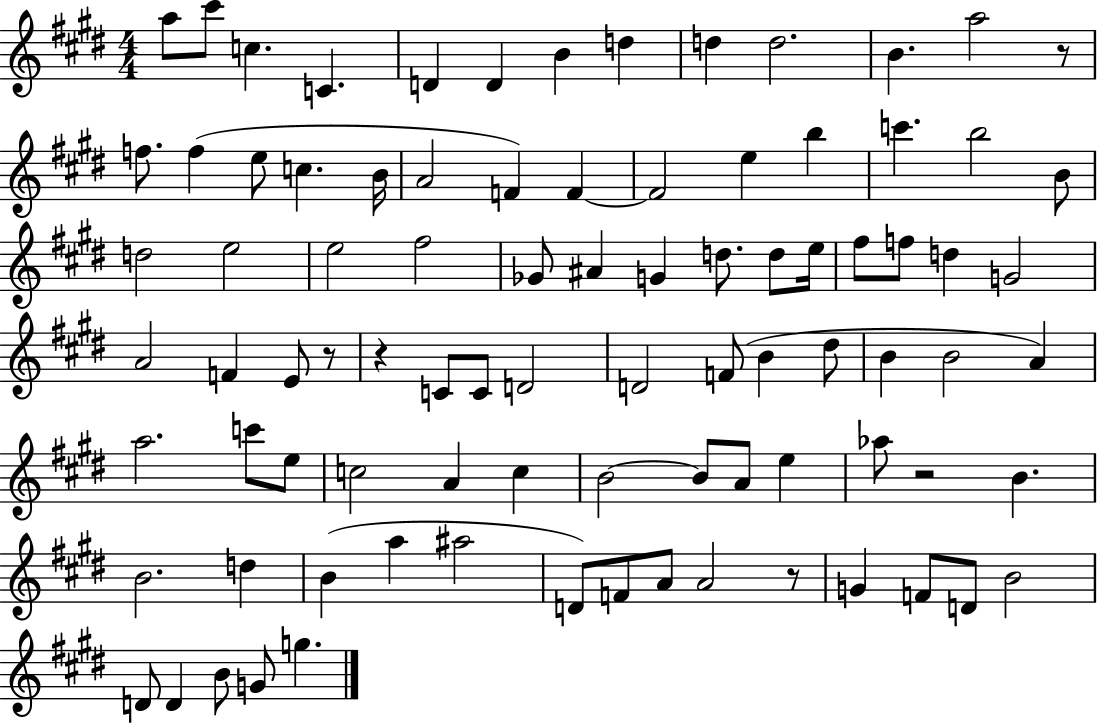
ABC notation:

X:1
T:
M:4/4
L:1/8
K:E
a c' =c3 =C3 | =D2 =D2 B2 =d2 | =d2 =d6 | B3 a4 z |
=f3/2 (=f2 e =c3 B/2 | A4 =F2) =F2- | =F4 e2 b2 | =c'3 b4 B |
=d4 e4 | e4 f4 | _G ^A2 =G2 =d3/2 =d e/2 | f =f =d2 =G4 |
A4 =F2 E z | z2 =C =C =D4 | =D4 (=F B2 ^d | B2 B4 A2) |
a6 =c' e | =c4 A2 =c2 | B4- B A e2 | _a z4 B3 |
B6 =d2 | (B2 a2 ^a4 | =D) =F A A4 z | =G2 =F =D B4 |
=D =D2 B =G =g3 |]